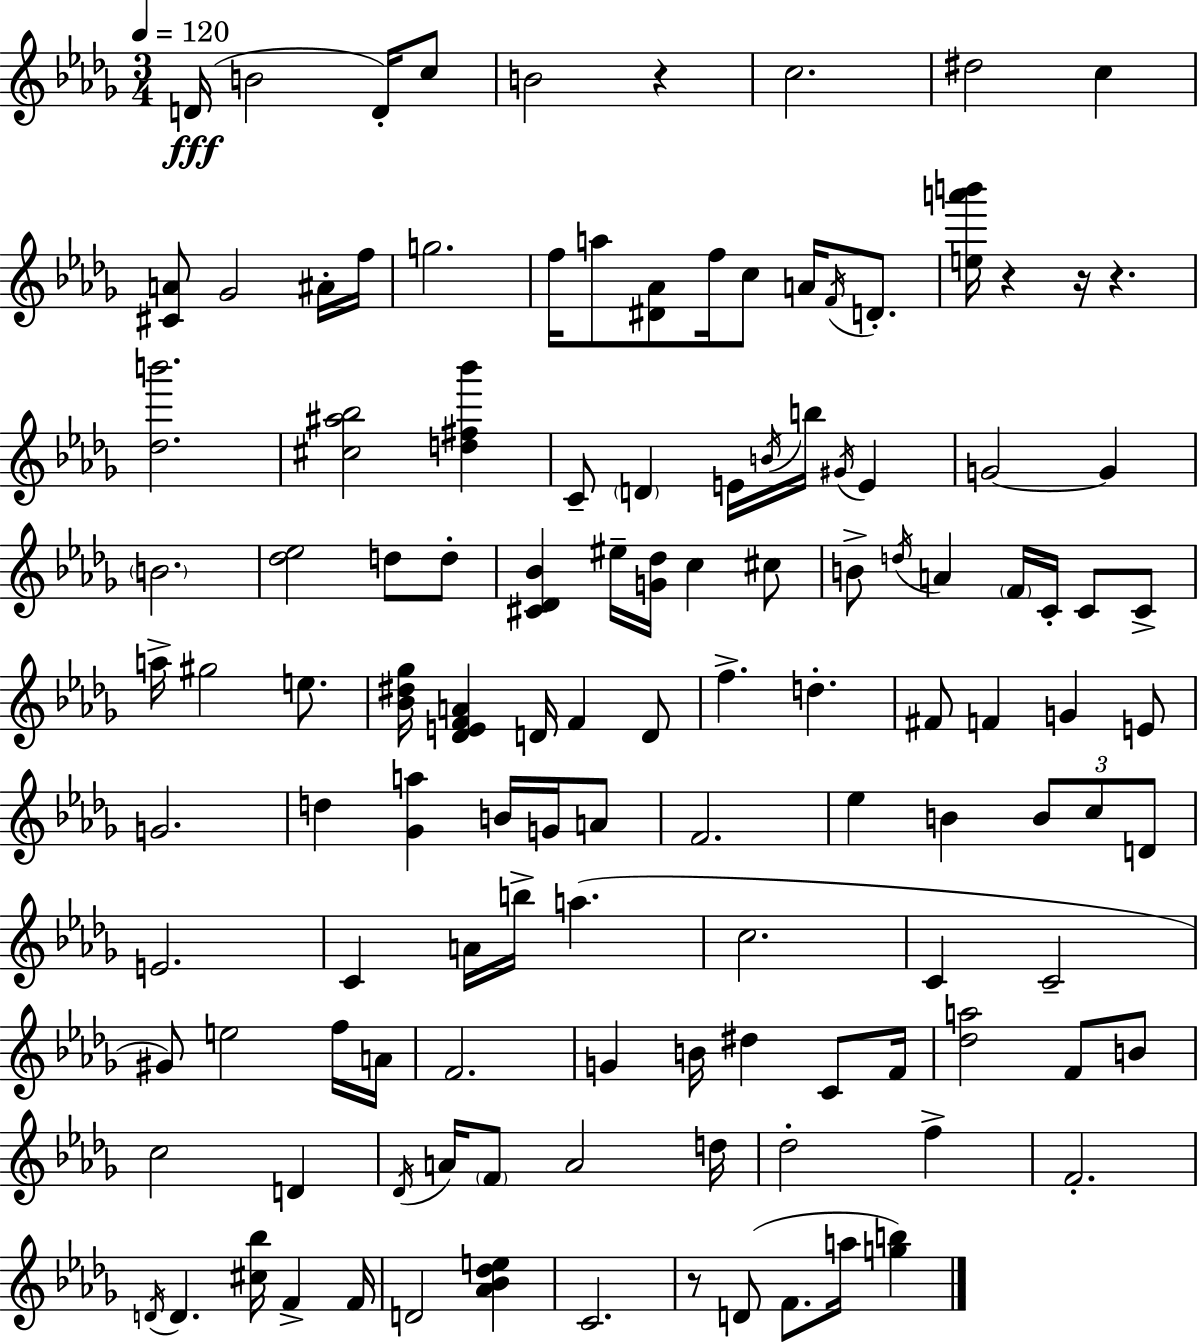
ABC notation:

X:1
T:
M:3/4
L:1/8
Q:1/4=120
K:Bbm
(!fff!=D/2 =B4 .=D/2) c | =B4 z2 | c6 | ^d4 c2 |
[^C=A] G4 .^A/2 f/2 | =g6 | f/2 =a [^D_A] f/2 c =A/2 {/F/2} .=D3/2 | [=e=a'=b']/2 z2 z/2 z3 |
[d=b']6 | [^c^ab]4 [=d^fb']2 | !tenuto!C =D2 =E/2 {/=B/2} =b/2 {/^G/2} =E2 | =G4- =G2 |
=B6 | [de]4 =d .=d | [^CDB]2 !tenuto!^e/2 [=Gd]/2 =c2 ^c | !accent!=B {/=d/2} =A2 F/2 .C/2 C !accent!C |
!accent!=a/2 ^g4 =e3/2 | [B^dg]/2 [_D=EF=A]2 =D/2 F2 =D | !accent!f3 .=d3 | ^F =F2 =G2 =E |
=G6 | =d2 [G=a]2 =B/2 =G/2 =A | F6 | e2 =B2 (3=B c =D |
=E6 | C2 =A/2 !accent!=b/2 (=a3 | c6 | C2 !tenuto!C4 |
^G) =e4 f/2 =A/2 | F6 | =G2 =B/2 ^d2 C F/2 | [d=a]4 F =B |
c4 =D2 | {/D/2} =A/2 F =A4 =d/2 | .d4 !accent!f2 | .F6 |
{/=D/2} =D3 [^cb]/2 !accent!F2 F/2 | =D4 [AB_d=e]2 | C6 | z (=D F3/2 =a/2 [=g=b]2) |]